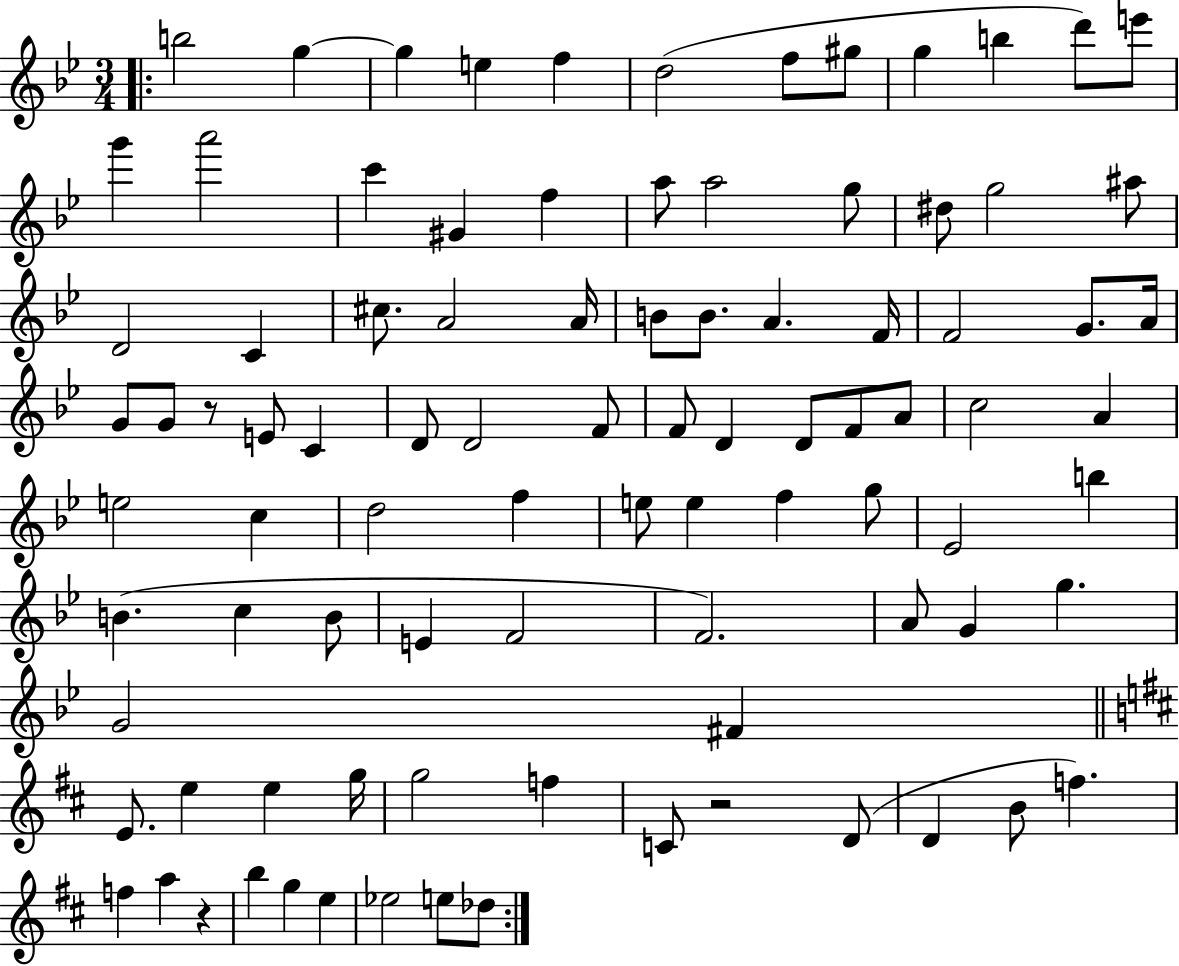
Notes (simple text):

B5/h G5/q G5/q E5/q F5/q D5/h F5/e G#5/e G5/q B5/q D6/e E6/e G6/q A6/h C6/q G#4/q F5/q A5/e A5/h G5/e D#5/e G5/h A#5/e D4/h C4/q C#5/e. A4/h A4/s B4/e B4/e. A4/q. F4/s F4/h G4/e. A4/s G4/e G4/e R/e E4/e C4/q D4/e D4/h F4/e F4/e D4/q D4/e F4/e A4/e C5/h A4/q E5/h C5/q D5/h F5/q E5/e E5/q F5/q G5/e Eb4/h B5/q B4/q. C5/q B4/e E4/q F4/h F4/h. A4/e G4/q G5/q. G4/h F#4/q E4/e. E5/q E5/q G5/s G5/h F5/q C4/e R/h D4/e D4/q B4/e F5/q. F5/q A5/q R/q B5/q G5/q E5/q Eb5/h E5/e Db5/e